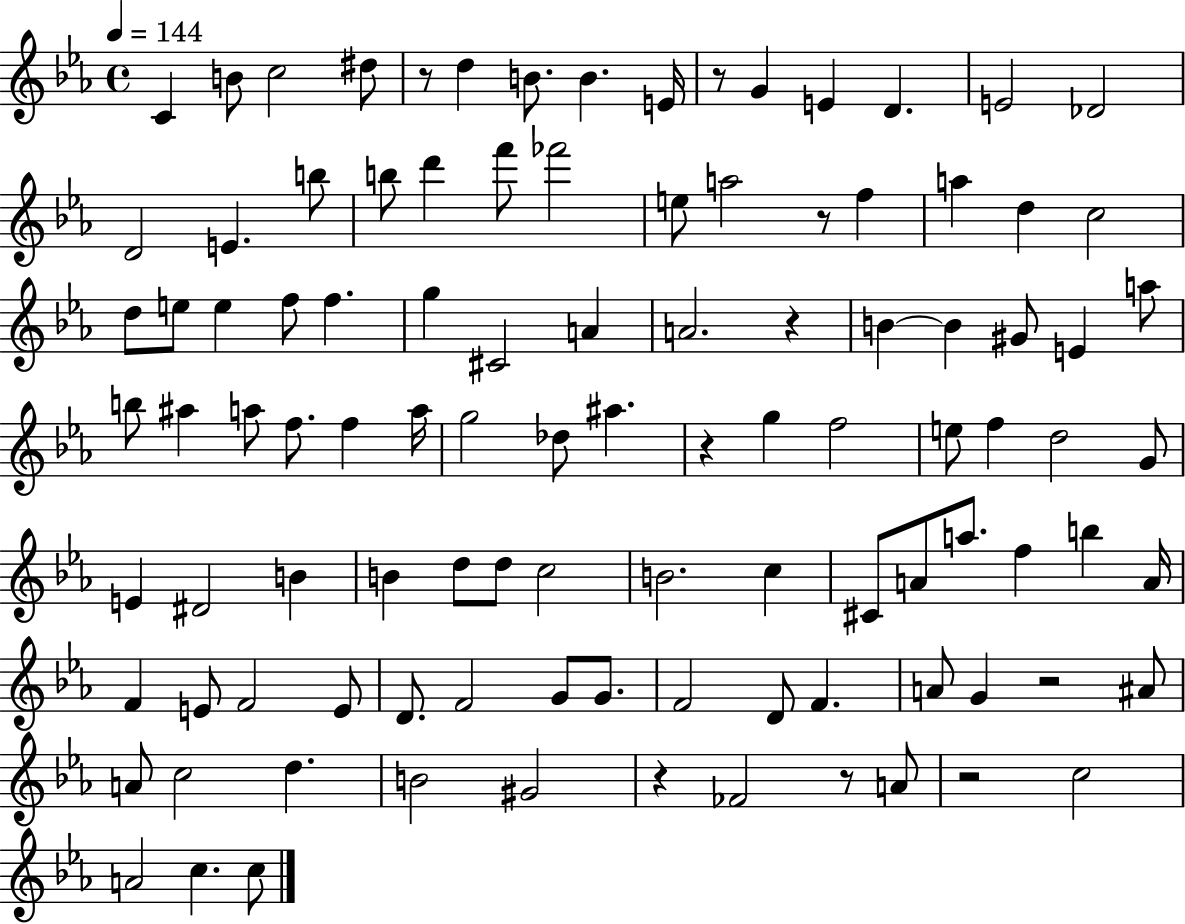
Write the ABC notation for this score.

X:1
T:
M:C
L:1/8
Q:1/4=144
K:Eb
C2 =B c4 ^d | z d2 =B3/2 =B3 =E/2 | z G2 =E2 D3 | =E4 _D4 |
D4 =E3 =b | =b d'2 f' _f'4 | =e =a4 z f2 | =a2 d2 c4 |
d =e =e2 f f3 | g2 ^C4 =A2 | =A6 z2 | =B2- =B2 ^G =E2 =a |
=b ^a2 =a f3/2 f2 =a/2 | g4 _d ^a3 | z2 g2 f4 | =e f2 d4 G |
=E2 ^D4 =B2 | =B2 d d c4 | =B6 c2 | ^C =A =a3/2 f2 =b2 =A/2 |
F2 =E F4 =E | D3/2 F4 G G3/2 | F4 D F3 | =A G2 z4 ^A |
=A c4 d3 | =B4 ^G4 | z2 _F4 z =A | z4 c4 |
=A4 c3 c |]